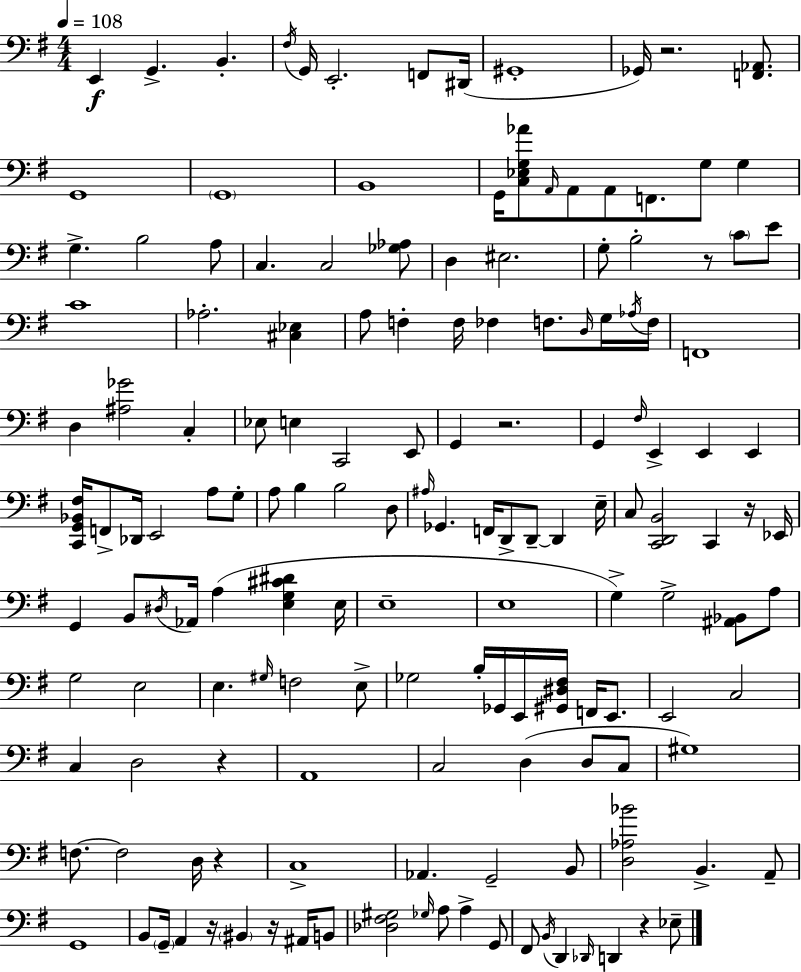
X:1
T:
M:4/4
L:1/8
Q:1/4=108
K:Em clef=bass
!f!E,,2 !accent!G,,3 .B,,3 | {/F,/2} G,,/2 .E,,6 =F,, (^D,,/2 | .^G,,8 | _G,,/2) z6 [=F,,_A,,]3/2 |
G,,8 | G,,8 | B,,8 | G,,/2 [C,_E,G,_A] {=A,,/2} =A,, =A,, =F,,3/2 G, G,2 |
!accent!G,3 B,4 A, | C,3 C,4 [_G,_A,] | D,2 ^E,6 | .G, .B,4 z C E |
C8 | ._A,6 [^C,_E,]2 | A, .=F,2 =F,/2 _F,2 =F,3/2 {D,/2} G,/2 {/_A,/2} =F,/2 | =F,,8 |
D,2 [^A,_G]4 .C,2 | _E, =E,2 C,,4 =E,, | G,,2 z6 | G,,2 {F,/2} !accent!E,,2 E,,2 E,,2 |
[C,,G,,_B,,F,]/2 !accent!=F,, _D,,/2 E,,4 A, .G, | A, B,2 B,4 D, | {^A,/2} _G,,3 =F,,/2 !accent!D,, !tenuto!D,,- D,,2 !tenuto!E,/2 | C, [C,,D,,B,,]4 C,,2 z/2 _E,,/2 |
G,,2 B,, {/^D,/2} _A,,/2 (=A,2 [E,G,^C^D]2 E,/2 | !tenuto!E,8 | E,8 | !accent!G,2) !accent!G,4 [^A,,_B,,] =A, |
G,4 E,4 | E,3 {^G,/2} =F,4 !accent!E, | _G,4 .B,/2 _G,,/2 E,,/2 [^G,,^D,F,]/2 =F,,/2 E,,3/2 | E,,4 C,4 |
C,2 D,4 z2 | A,,8 | C,4 (D,2 D, C, | ^G,8) |
=F,3/2- =F,4 D,/2 z2 | !accent!C,8 | _A,,3 !tenuto!G,,4 B,, | [D,_A,_B]4 !accent!=B,,3 !tenuto!=A,, |
G,,8 | B,, !tenuto!G,,/2 A,,2 z/2 ^B,,2 z/2 ^A,,/2 =B,, | [_D,F,^G,]4 {_G,/2} A, !accent!A,2 =G,, | F,, {/B,,/2} D,,2 {_D,,/2} =D,,2 z2 !tenuto!_E, |]